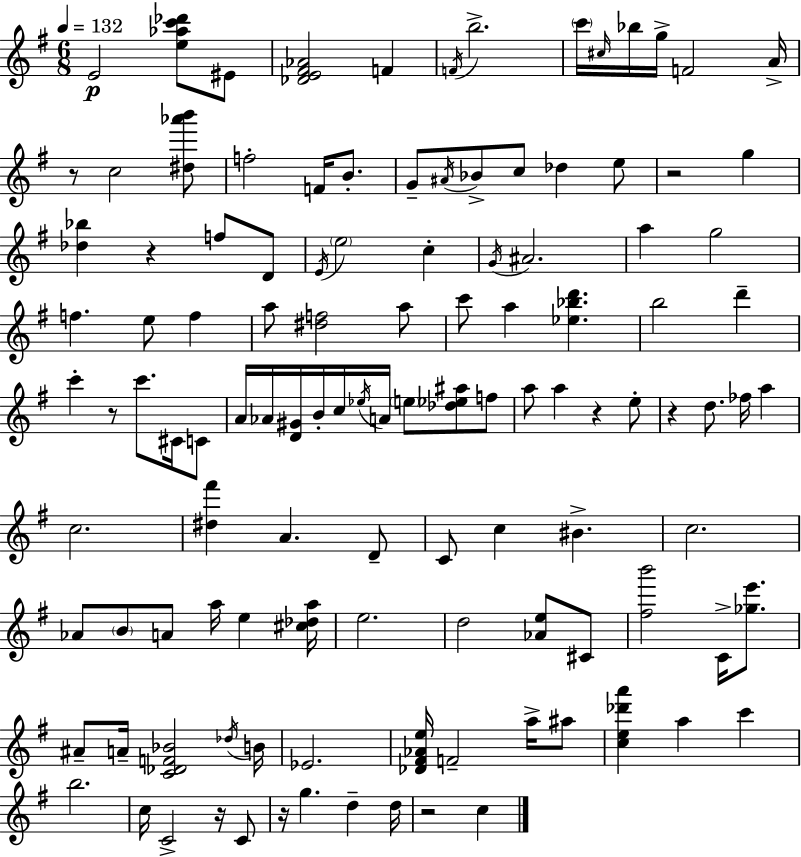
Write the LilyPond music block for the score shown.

{
  \clef treble
  \numericTimeSignature
  \time 6/8
  \key g \major
  \tempo 4 = 132
  e'2\p <e'' aes'' c''' des'''>8 eis'8 | <des' e' fis' aes'>2 f'4 | \acciaccatura { f'16 } b''2.-> | \parenthesize c'''16 \grace { cis''16 } bes''16 g''16-> f'2 a'16-> | \break r8 c''2 <dis'' aes''' b'''>8 | f''2-. f'16 b'8.-. | g'8-- \acciaccatura { ais'16 } bes'8-> c''8 des''4 e''8 | r2 g''4 | \break <des'' bes''>4 r4 f''8 d'8 | \acciaccatura { e'16 } \parenthesize e''2 c''4-. | \acciaccatura { g'16 } ais'2. | a''4 g''2 | \break f''4. e''8 f''4 | a''8 <dis'' f''>2 a''8 | c'''8 a''4 <ees'' bes'' d'''>4. | b''2 d'''4-- | \break c'''4-. r8 c'''8. cis'16 c'8 | a'16 aes'16 <d' gis'>16 b'16-. c''16 \acciaccatura { ees''16 } a'16 \parenthesize e''8 <des'' ees'' ais''>8 f''8 | a''8 a''4 r4 e''8-. | r4 d''8. fes''16 a''4 | \break c''2. | <dis'' fis'''>4 a'4. d'8-- | c'8 c''4 bis'4.-> | c''2. | \break aes'8 \parenthesize b'8 a'8 a''16 e''4 <cis'' des'' a''>16 | e''2. | d''2 <aes' e''>8 cis'8 | <fis'' b'''>2 c'16-> <ges'' e'''>8. | \break ais'8-- a'16-- <c' des' f' bes'>2 \acciaccatura { des''16 } b'16 | ees'2. | <des' fis' aes' e''>16 f'2-- a''16-> ais''8 | <c'' e'' des''' a'''>4 a''4 c'''4 | \break b''2. | c''16 c'2-> r16 c'8 | r16 g''4. d''4-- d''16 | r2 c''4 | \break \bar "|."
}